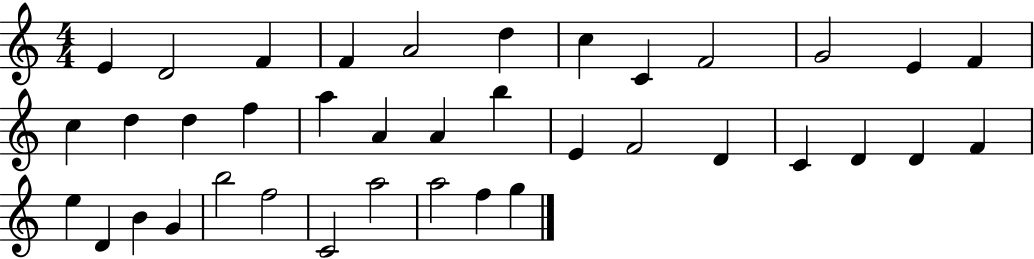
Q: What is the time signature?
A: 4/4